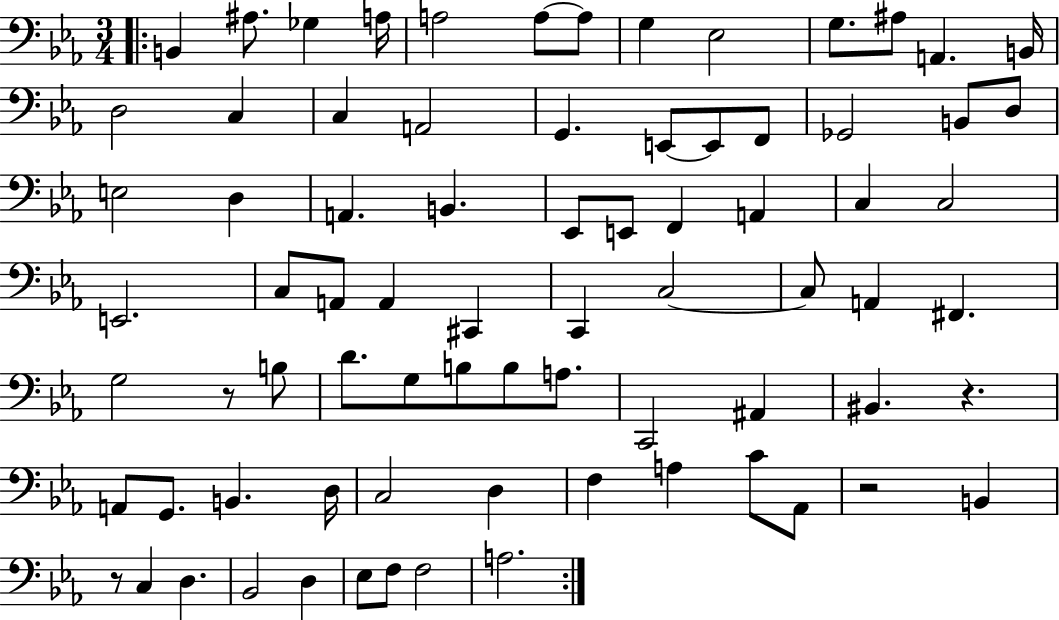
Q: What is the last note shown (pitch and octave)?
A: A3